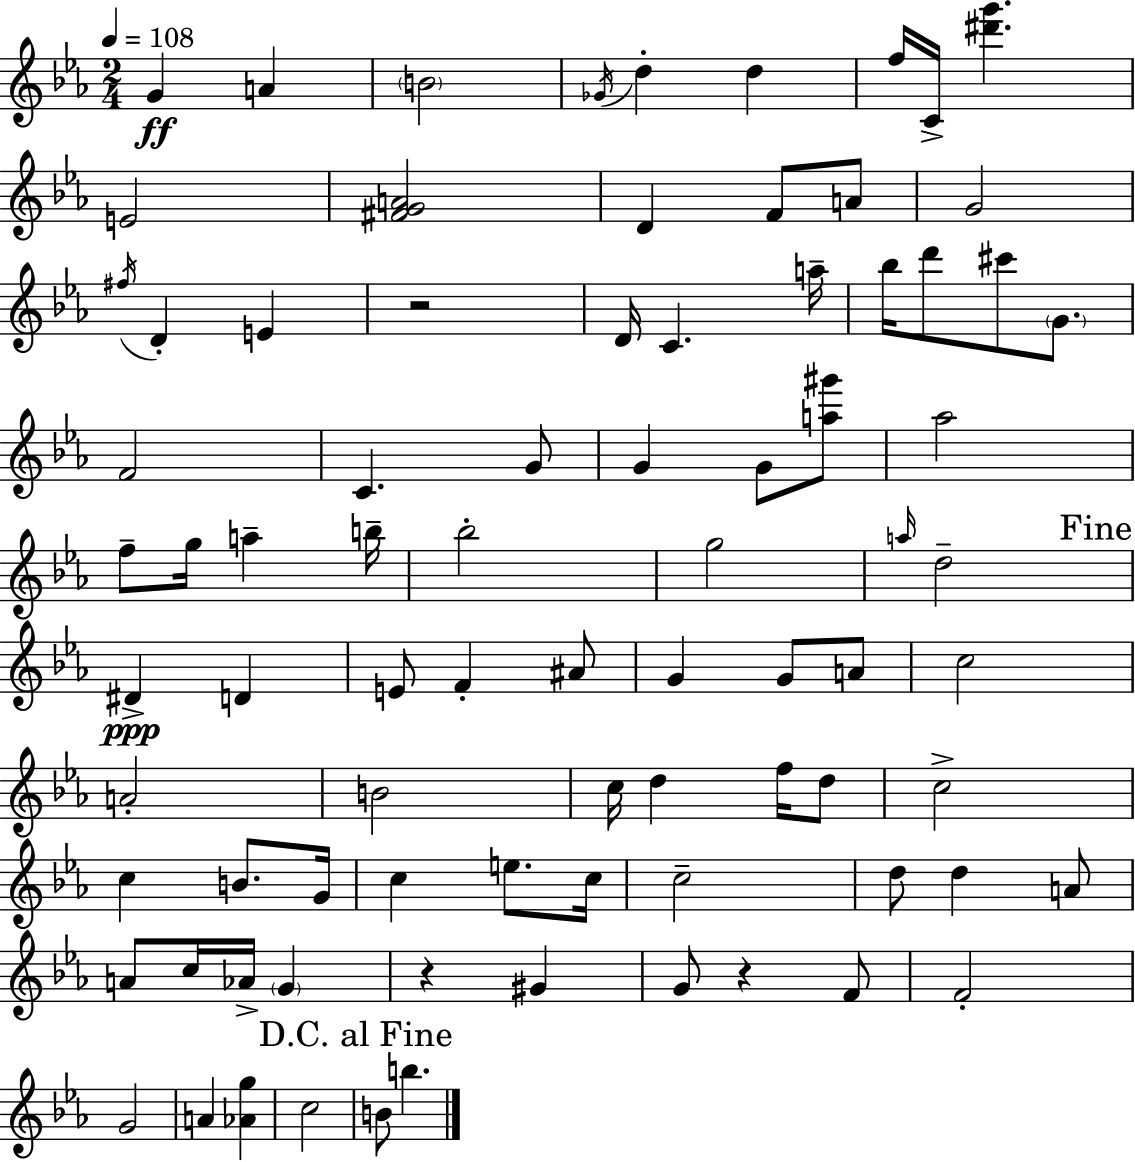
G4/q A4/q B4/h {Gb4/s} D5/q D5/q F5/s C4/s [D#6,G6]/q. E4/h [F#4,G4,A4]/h D4/q F4/e A4/e G4/h {F#5/s} D4/q E4/q R/h D4/s C4/q. A5/s Bb5/s D6/e C#6/e G4/e. F4/h C4/q. G4/e G4/q G4/e [A5,G#6]/e Ab5/h F5/e G5/s A5/q B5/s Bb5/h G5/h {A5/s} D5/h D#4/q D4/q E4/e F4/q A#4/e G4/q G4/e A4/e C5/h A4/h B4/h C5/s D5/q F5/s D5/e C5/h C5/q B4/e. G4/s C5/q E5/e. C5/s C5/h D5/e D5/q A4/e A4/e C5/s Ab4/s G4/q R/q G#4/q G4/e R/q F4/e F4/h G4/h A4/q [Ab4,G5]/q C5/h B4/e B5/q.